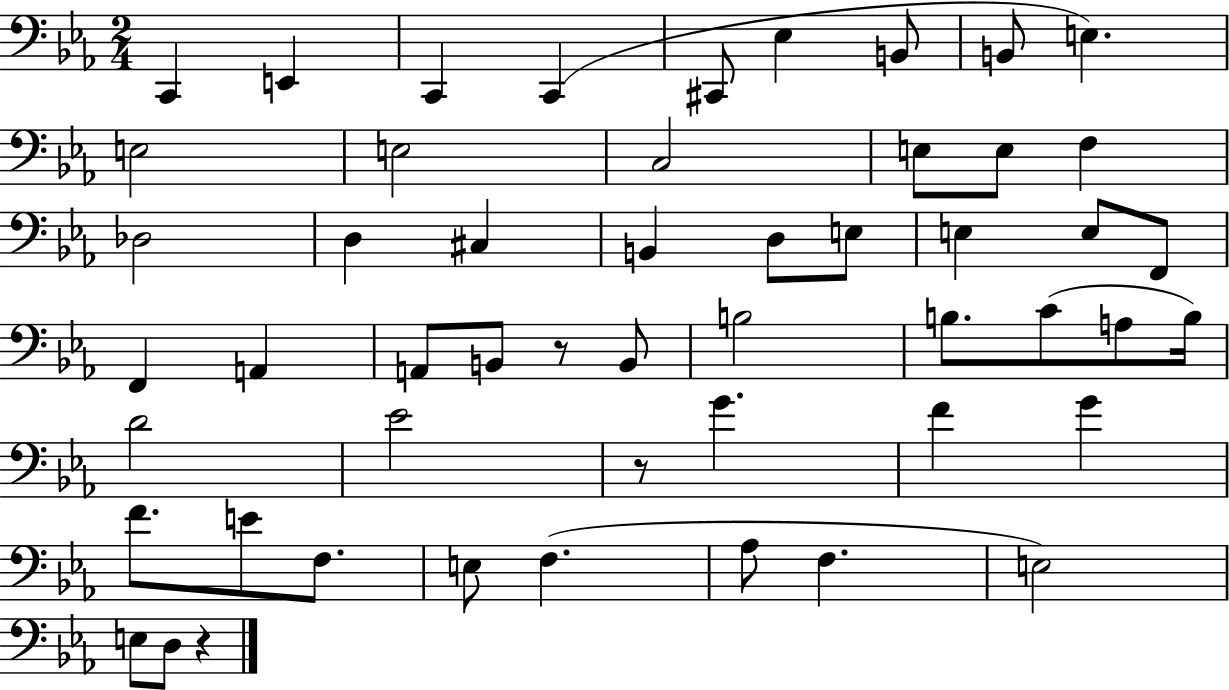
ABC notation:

X:1
T:
M:2/4
L:1/8
K:Eb clef=bass
C,,2 =E,,2 | C,,2 (C,,2 | ^C,, E,2 =B,, | =B,, =E,3) |
=E,4 | =E,4 | C,4 | =E, =E, F,2 |
_D,4 | D,2 ^C,2 | =B,,2 D, =E, | =E,2 =E, F,, |
F,,2 =A,,2 | =A,, =B,, z =B,, | =B,4 | =B,3/2 (C =A, =B,/2) |
D4 | E4 | z G3 | F2 G2 |
F3/2 =E F,3/2 | =E, (F,3 | A, F,3 | =E,4) |
=E, D, z2 |]